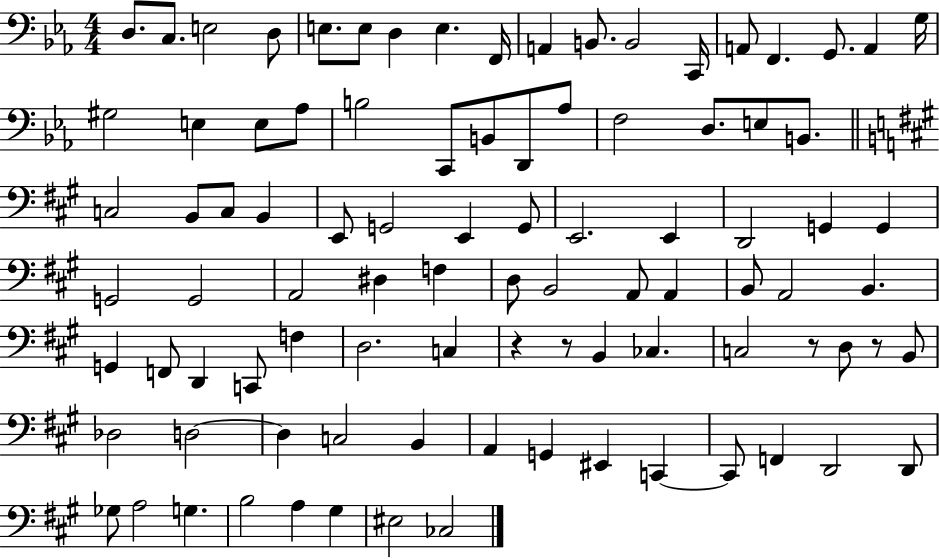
D3/e. C3/e. E3/h D3/e E3/e. E3/e D3/q E3/q. F2/s A2/q B2/e. B2/h C2/s A2/e F2/q. G2/e. A2/q G3/s G#3/h E3/q E3/e Ab3/e B3/h C2/e B2/e D2/e Ab3/e F3/h D3/e. E3/e B2/e. C3/h B2/e C3/e B2/q E2/e G2/h E2/q G2/e E2/h. E2/q D2/h G2/q G2/q G2/h G2/h A2/h D#3/q F3/q D3/e B2/h A2/e A2/q B2/e A2/h B2/q. G2/q F2/e D2/q C2/e F3/q D3/h. C3/q R/q R/e B2/q Cb3/q. C3/h R/e D3/e R/e B2/e Db3/h D3/h D3/q C3/h B2/q A2/q G2/q E#2/q C2/q C2/e F2/q D2/h D2/e Gb3/e A3/h G3/q. B3/h A3/q G#3/q E#3/h Cb3/h